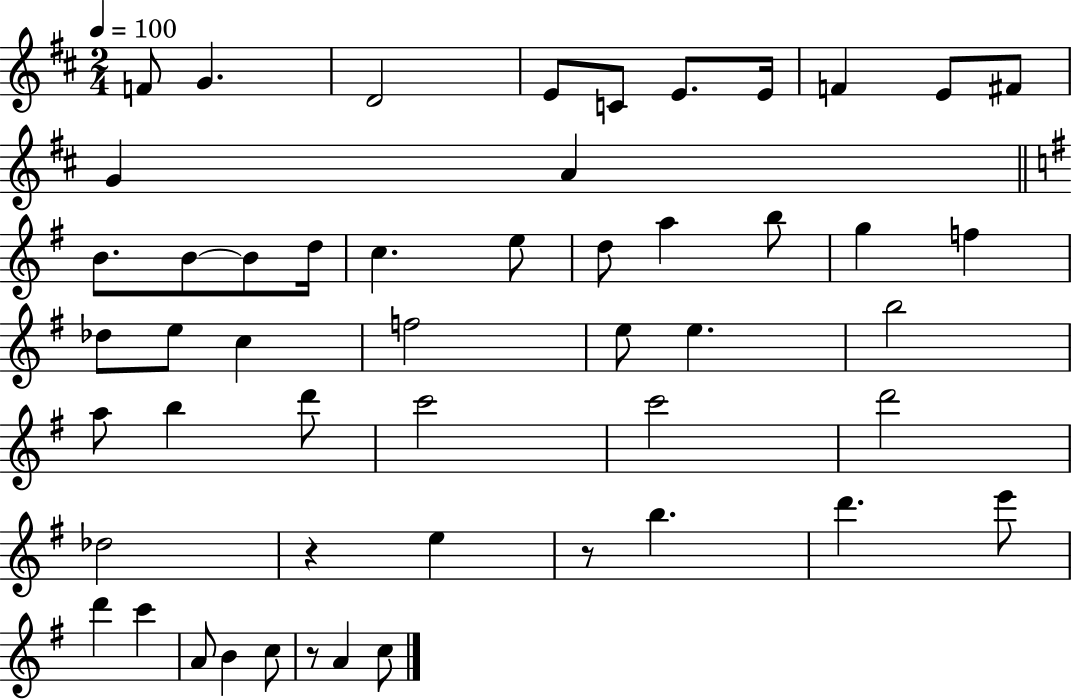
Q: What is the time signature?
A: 2/4